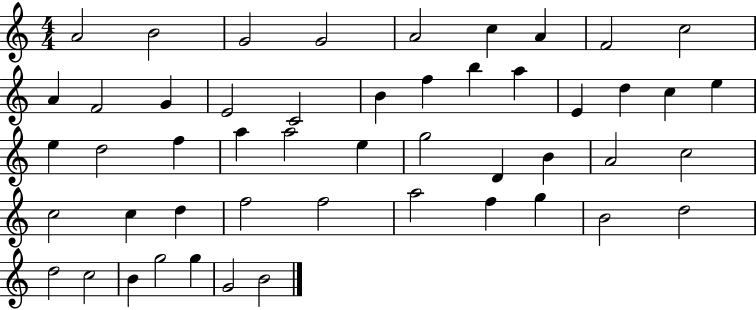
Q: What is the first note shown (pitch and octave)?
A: A4